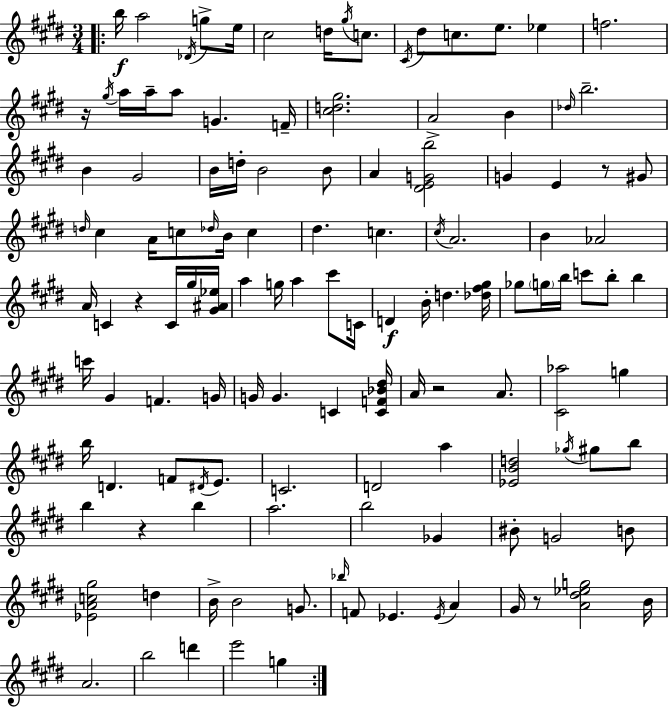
X:1
T:
M:3/4
L:1/8
K:E
|: !f!b/2 a4 {/_D/2} !accent!=g e/2 | c4 =d/2 {/g/2} =c3/2 | {/C/2} d =c3/2 e3/2 _e2 | =f6 |
z/2 {/g/2} a/2 !tenuto!a/2 a =G3 !tenuto!=F/2 | [c=dg]6 | !accent!A4 B2 | {_d/2} !tenuto!b6 |
B2 G4 | B/2 .=d/2 B4 B | A2 [DE=Gb]4 | =G2 E2 z ^G |
{=d/2} c2 A/2 =c {_d/2} B/2 =c2 | d3 =c3 | {/c/2} A6 | B2 _A4 |
A/2 =C2 z2 =C/2 g/2 [G^A_e]/2 | a2 =g/2 a2 c' =C/2 | !f!=D2 .B/2 =d3 [_dfg]/2 | _g =g/2 b/2 =c' .b b2 |
=c'/2 G2 =F3 =G/2 | =G/2 =G3 =C2 [=C=F_Bd]/2 | A/2 z4 A3/2 | [C_a]4 =g2 |
b/2 =D3 =F {/^D/2} E3/2 | =C6 | =D4 a2 | [_EB=d]4 {/_g/2} ^g b |
b2 z2 b2 | a6 | b4 _G2 | .^B =G4 =B |
[_EA=cg]4 =d2 | !accent!B/2 B4 =G3/2 | {_b/2} =F _E3 {/_E/2} A2 | G/2 z [Ad_e=g]4 B/2 |
A6 | b4 =d'2 | e'4 =g2 :|